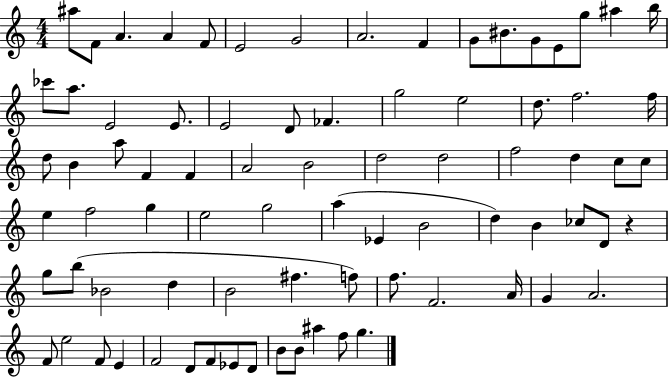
X:1
T:
M:4/4
L:1/8
K:C
^a F =A3 =A2 F | E4 G4 | A6 F2 | G ^B3/2 G E g ^a2 =b/2 |
_c' a3/2 E4 E3/2 | E4 D _F3 | g4 e4 | d3/2 f6 f/2 |
d B2 a F2 F2 | A4 B4 | d4 d4 | f4 d2 c c |
e2 f4 g2 | e4 g4 | (a2 _E2 B4 | d2) B2 _c D z2 |
g (b _B4 d2 | B4 ^f3 =f) | f3/2 F6 A/2 | G2 A6 |
F e4 F E2 | F4 D F _E D | B B ^a2 f g3 |]